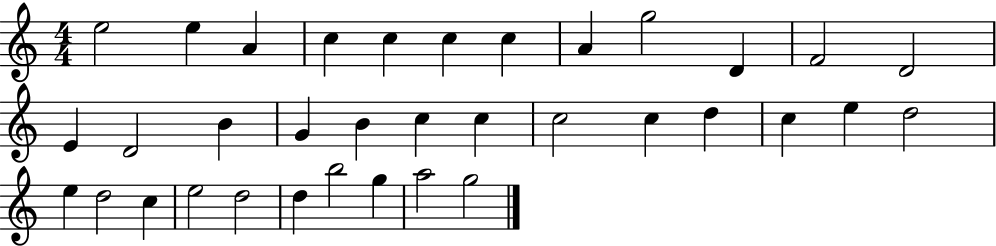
E5/h E5/q A4/q C5/q C5/q C5/q C5/q A4/q G5/h D4/q F4/h D4/h E4/q D4/h B4/q G4/q B4/q C5/q C5/q C5/h C5/q D5/q C5/q E5/q D5/h E5/q D5/h C5/q E5/h D5/h D5/q B5/h G5/q A5/h G5/h